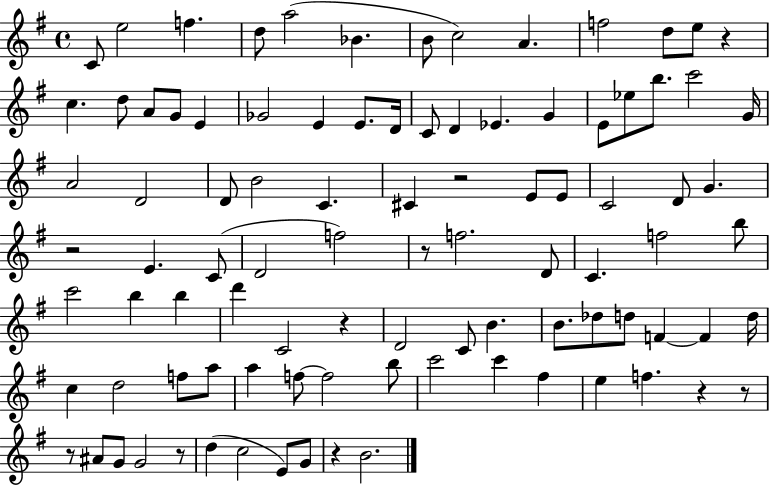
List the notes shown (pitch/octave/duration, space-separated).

C4/e E5/h F5/q. D5/e A5/h Bb4/q. B4/e C5/h A4/q. F5/h D5/e E5/e R/q C5/q. D5/e A4/e G4/e E4/q Gb4/h E4/q E4/e. D4/s C4/e D4/q Eb4/q. G4/q E4/e Eb5/e B5/e. C6/h G4/s A4/h D4/h D4/e B4/h C4/q. C#4/q R/h E4/e E4/e C4/h D4/e G4/q. R/h E4/q. C4/e D4/h F5/h R/e F5/h. D4/e C4/q. F5/h B5/e C6/h B5/q B5/q D6/q C4/h R/q D4/h C4/e B4/q. B4/e. Db5/e D5/e F4/q F4/q D5/s C5/q D5/h F5/e A5/e A5/q F5/e F5/h B5/e C6/h C6/q F#5/q E5/q F5/q. R/q R/e R/e A#4/e G4/e G4/h R/e D5/q C5/h E4/e G4/e R/q B4/h.